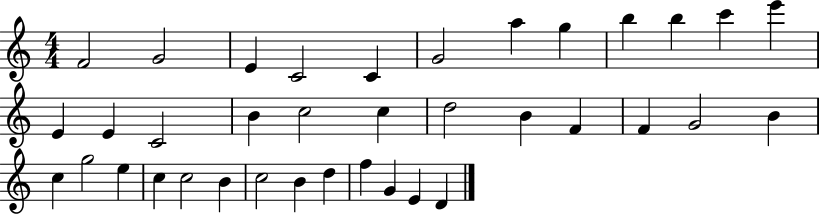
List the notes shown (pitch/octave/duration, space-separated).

F4/h G4/h E4/q C4/h C4/q G4/h A5/q G5/q B5/q B5/q C6/q E6/q E4/q E4/q C4/h B4/q C5/h C5/q D5/h B4/q F4/q F4/q G4/h B4/q C5/q G5/h E5/q C5/q C5/h B4/q C5/h B4/q D5/q F5/q G4/q E4/q D4/q